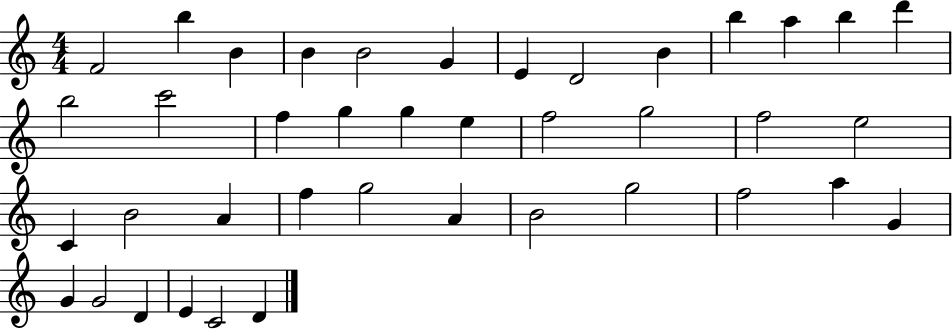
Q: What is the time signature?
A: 4/4